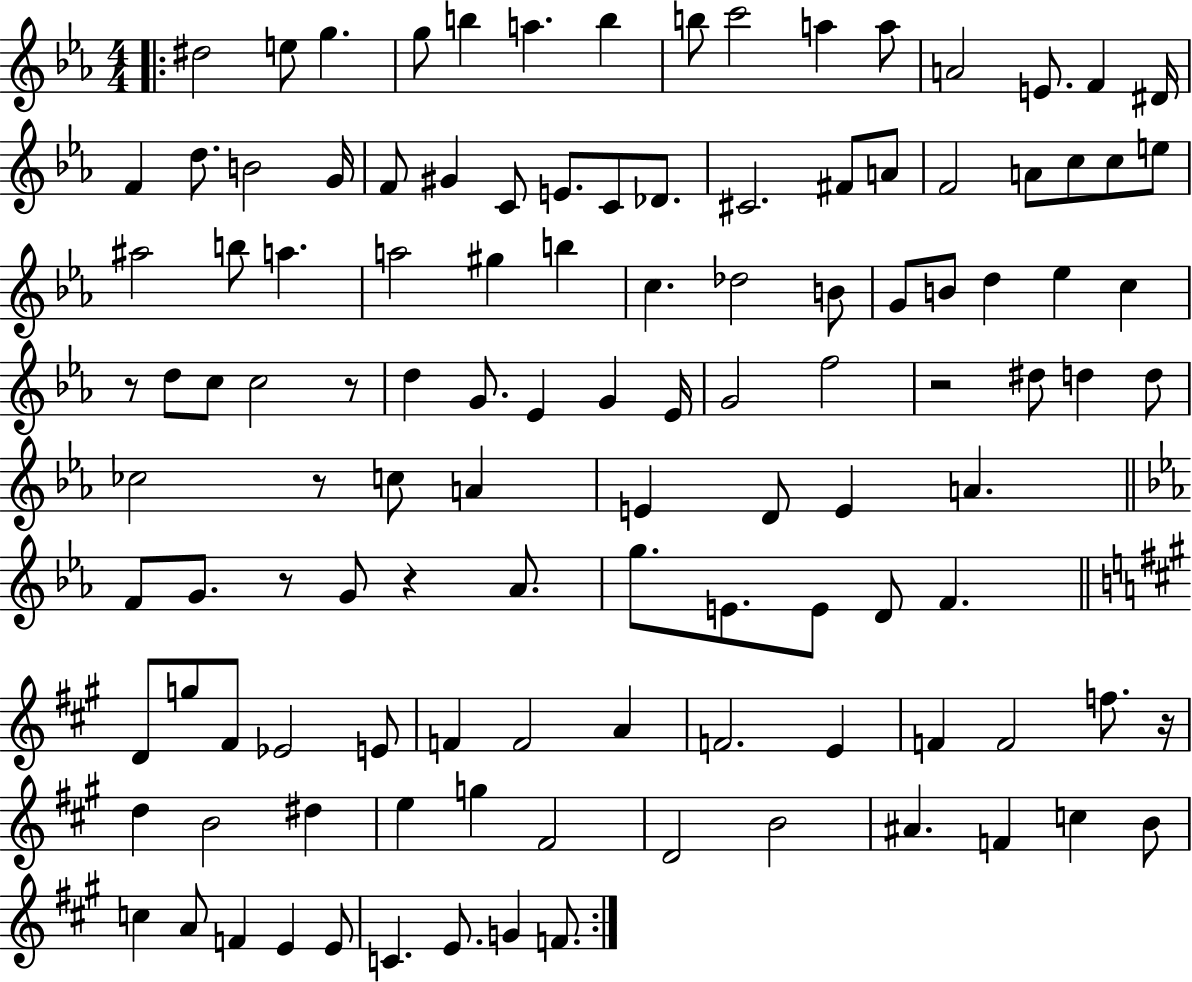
{
  \clef treble
  \numericTimeSignature
  \time 4/4
  \key ees \major
  \repeat volta 2 { \bar ".|:" dis''2 e''8 g''4. | g''8 b''4 a''4. b''4 | b''8 c'''2 a''4 a''8 | a'2 e'8. f'4 dis'16 | \break f'4 d''8. b'2 g'16 | f'8 gis'4 c'8 e'8. c'8 des'8. | cis'2. fis'8 a'8 | f'2 a'8 c''8 c''8 e''8 | \break ais''2 b''8 a''4. | a''2 gis''4 b''4 | c''4. des''2 b'8 | g'8 b'8 d''4 ees''4 c''4 | \break r8 d''8 c''8 c''2 r8 | d''4 g'8. ees'4 g'4 ees'16 | g'2 f''2 | r2 dis''8 d''4 d''8 | \break ces''2 r8 c''8 a'4 | e'4 d'8 e'4 a'4. | \bar "||" \break \key ees \major f'8 g'8. r8 g'8 r4 aes'8. | g''8. e'8. e'8 d'8 f'4. | \bar "||" \break \key a \major d'8 g''8 fis'8 ees'2 e'8 | f'4 f'2 a'4 | f'2. e'4 | f'4 f'2 f''8. r16 | \break d''4 b'2 dis''4 | e''4 g''4 fis'2 | d'2 b'2 | ais'4. f'4 c''4 b'8 | \break c''4 a'8 f'4 e'4 e'8 | c'4. e'8. g'4 f'8. | }
}